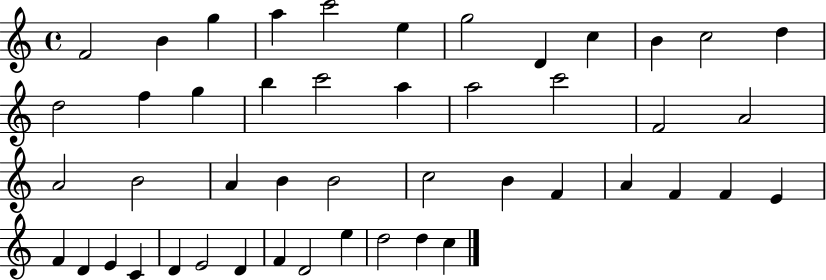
F4/h B4/q G5/q A5/q C6/h E5/q G5/h D4/q C5/q B4/q C5/h D5/q D5/h F5/q G5/q B5/q C6/h A5/q A5/h C6/h F4/h A4/h A4/h B4/h A4/q B4/q B4/h C5/h B4/q F4/q A4/q F4/q F4/q E4/q F4/q D4/q E4/q C4/q D4/q E4/h D4/q F4/q D4/h E5/q D5/h D5/q C5/q